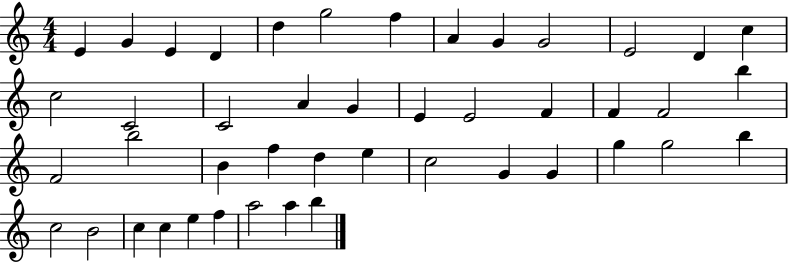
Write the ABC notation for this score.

X:1
T:
M:4/4
L:1/8
K:C
E2 G2 E2 D2 | d2 g4 f2 | A2 G2 G4 | E4 D2 c2 |
c4 C4 | C4 A2 G2 | E2 E4 F2 | F2 F4 b2 |
F4 b4 | B2 f2 d2 e2 | c4 G2 G2 | g2 g4 b2 |
c4 B4 | c2 c2 e2 f2 | a4 a2 b2 |]